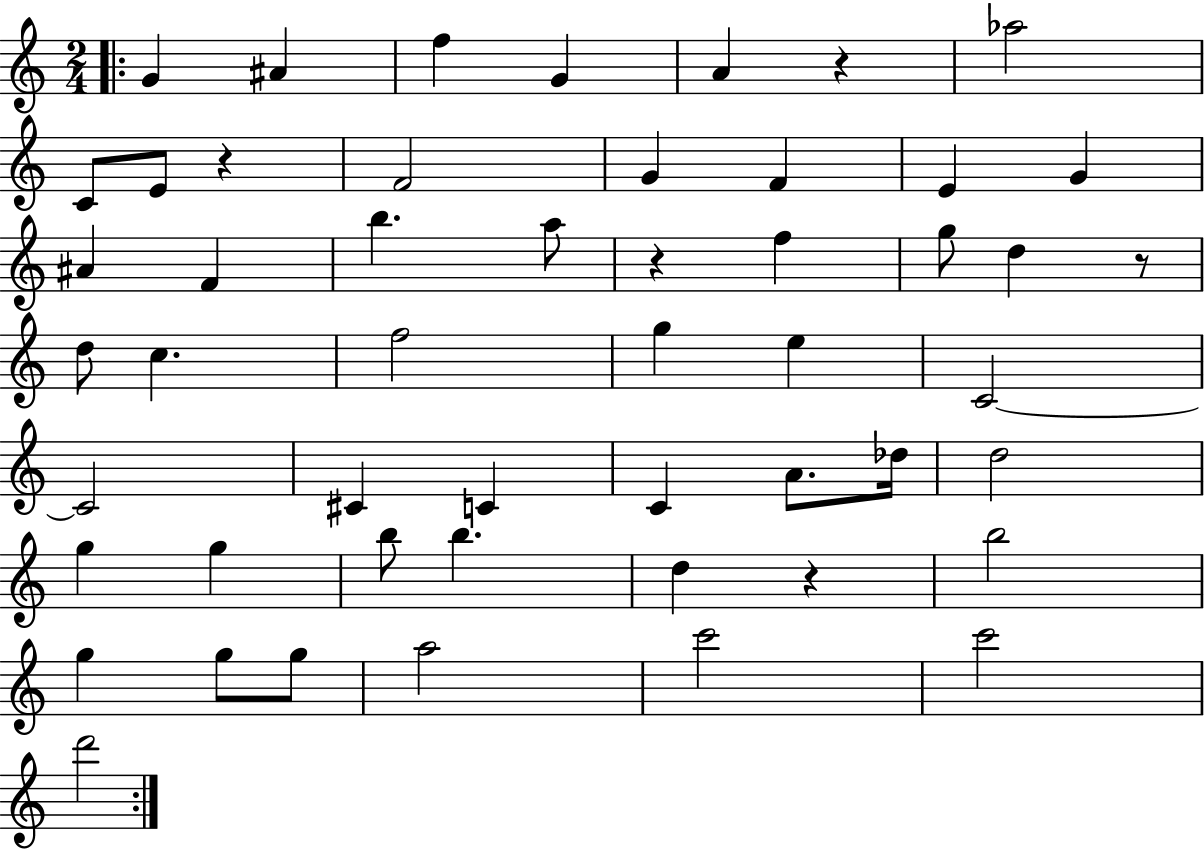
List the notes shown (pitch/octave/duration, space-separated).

G4/q A#4/q F5/q G4/q A4/q R/q Ab5/h C4/e E4/e R/q F4/h G4/q F4/q E4/q G4/q A#4/q F4/q B5/q. A5/e R/q F5/q G5/e D5/q R/e D5/e C5/q. F5/h G5/q E5/q C4/h C4/h C#4/q C4/q C4/q A4/e. Db5/s D5/h G5/q G5/q B5/e B5/q. D5/q R/q B5/h G5/q G5/e G5/e A5/h C6/h C6/h D6/h